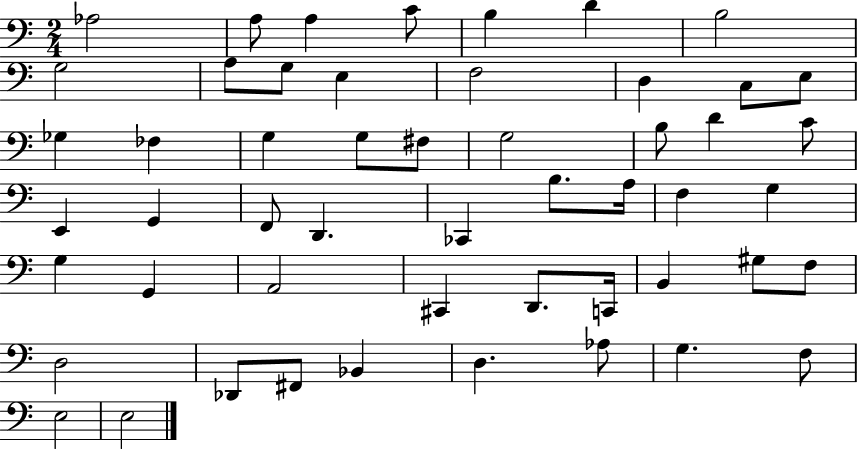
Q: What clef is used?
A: bass